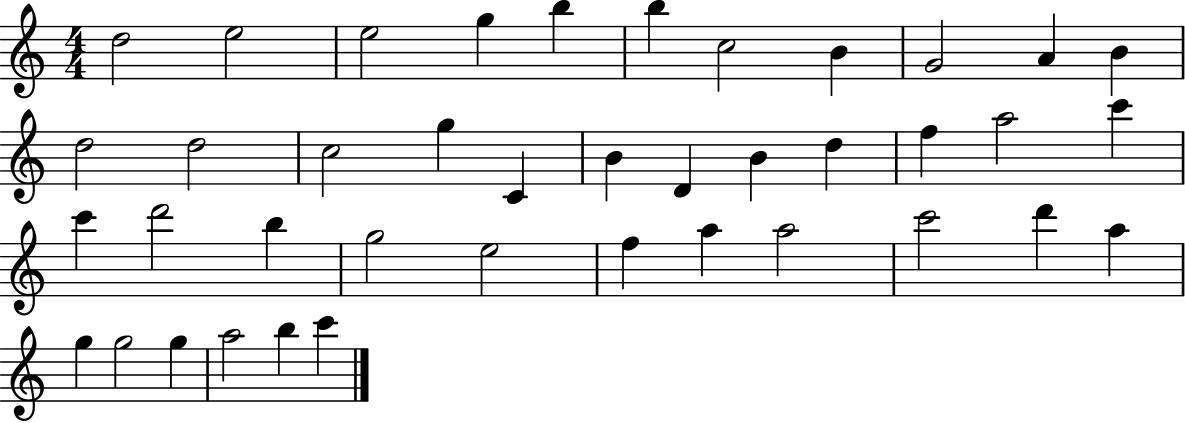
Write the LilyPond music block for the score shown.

{
  \clef treble
  \numericTimeSignature
  \time 4/4
  \key c \major
  d''2 e''2 | e''2 g''4 b''4 | b''4 c''2 b'4 | g'2 a'4 b'4 | \break d''2 d''2 | c''2 g''4 c'4 | b'4 d'4 b'4 d''4 | f''4 a''2 c'''4 | \break c'''4 d'''2 b''4 | g''2 e''2 | f''4 a''4 a''2 | c'''2 d'''4 a''4 | \break g''4 g''2 g''4 | a''2 b''4 c'''4 | \bar "|."
}